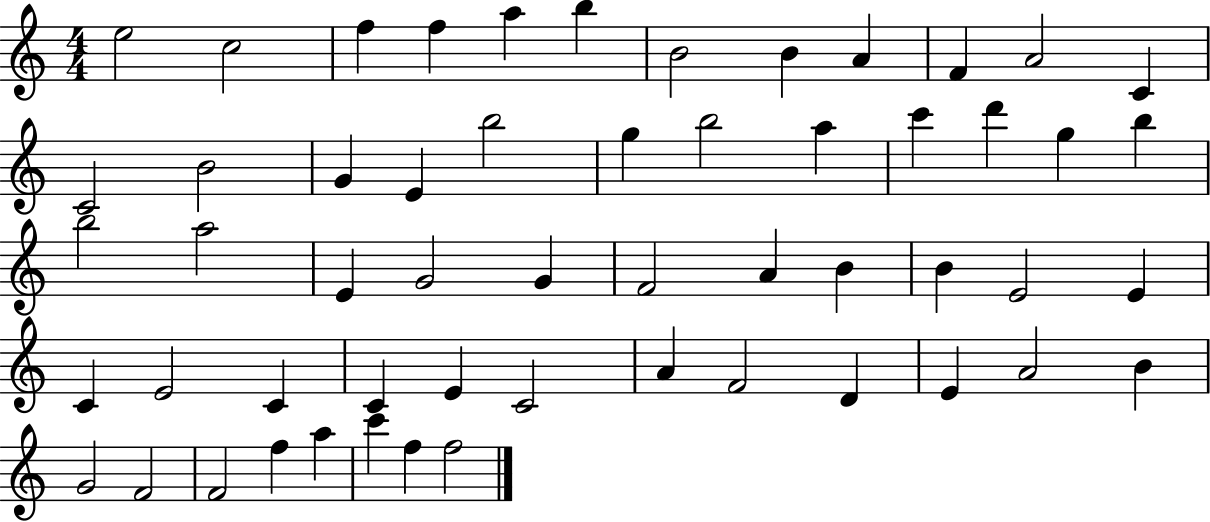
{
  \clef treble
  \numericTimeSignature
  \time 4/4
  \key c \major
  e''2 c''2 | f''4 f''4 a''4 b''4 | b'2 b'4 a'4 | f'4 a'2 c'4 | \break c'2 b'2 | g'4 e'4 b''2 | g''4 b''2 a''4 | c'''4 d'''4 g''4 b''4 | \break b''2 a''2 | e'4 g'2 g'4 | f'2 a'4 b'4 | b'4 e'2 e'4 | \break c'4 e'2 c'4 | c'4 e'4 c'2 | a'4 f'2 d'4 | e'4 a'2 b'4 | \break g'2 f'2 | f'2 f''4 a''4 | c'''4 f''4 f''2 | \bar "|."
}